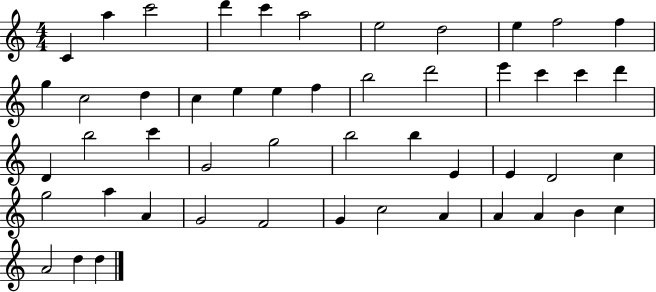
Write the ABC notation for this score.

X:1
T:
M:4/4
L:1/8
K:C
C2 a2 c'4 | d'2 c'2 a4 | e4 d4 | e2 f4 f2 |
g2 c4 d2 | c2 e2 e2 f2 | b4 d'4 | e'2 c'2 c'2 d'2 |
D2 b4 c'2 | G4 g4 | b4 b2 E2 | E2 D4 c2 |
g4 a2 A2 | G4 F4 | G2 c4 A2 | A2 A2 B2 c2 |
A4 d2 d2 |]